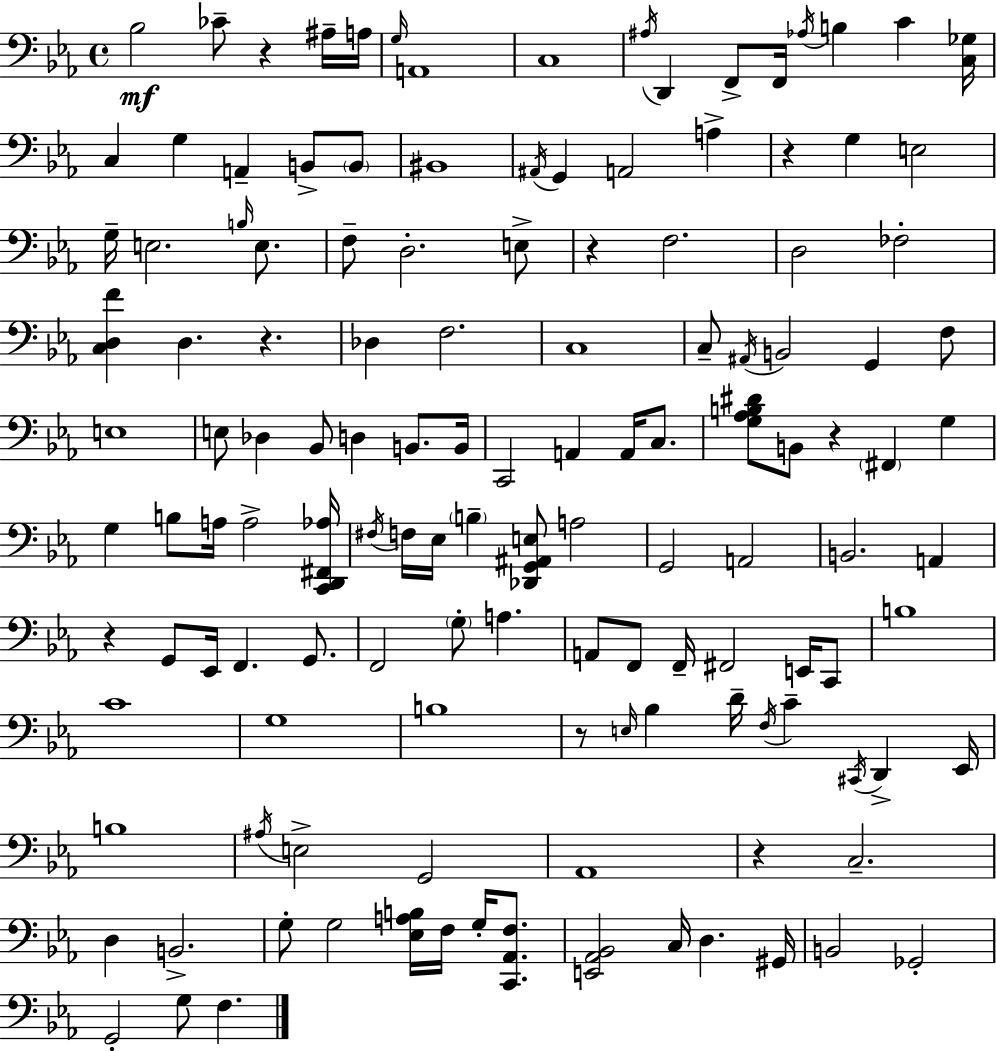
{
  \clef bass
  \time 4/4
  \defaultTimeSignature
  \key c \minor
  bes2\mf ces'8-- r4 ais16-- a16 | \grace { g16 } a,1 | c1 | \acciaccatura { ais16 } d,4 f,8-> f,16 \acciaccatura { aes16 } b4 c'4 <c ges>16 | \break c4 g4 a,4-- b,8-> \parenthesize b,8 | bis,1 | \acciaccatura { ais,16 } g,4 a,2 a4-> | r4 g4 e2 | \break g16-- e2. \grace { b16 } e8. | f8-- d2.-. e8-> | r4 f2. | d2 fes2-. | \break <c d f'>4 d4. r4. | des4 f2. | c1 | c8-- \acciaccatura { ais,16 } b,2 g,4 f8 | \break e1 | e8 des4 bes,8 d4 b,8. b,16 | c,2 a,4 a,16 c8. | <g aes b dis'>8 b,8 r4 \parenthesize fis,4 g4 | \break g4 b8 a16 a2-> <c, d, fis, aes>16 | \acciaccatura { fis16 } f16 ees16 \parenthesize b4-- <des, g, ais, e>8 a2 | g,2 a,2 | b,2. a,4 | \break r4 g,8 ees,16 f,4. g,8. | f,2 \parenthesize g8-. a4. | a,8 f,8 f,16-- fis,2 e,16 c,8 | b1 | \break c'1 | g1 | b1 | r8 \grace { e16 } bes4 d'16-- \acciaccatura { f16 } c'4-- \acciaccatura { cis,16 } d,4-> ees,16 | \break b1 | \acciaccatura { ais16 } e2-> g,2 | aes,1 | r4 c2.-- | \break d4 b,2.-> | g8-. g2 <ees a b>16 f16 g16-. <c, aes, f>8. | <e, aes, bes,>2 c16 d4. gis,16 | b,2 ges,2-. | \break g,2-. g8 f4. | \bar "|."
}